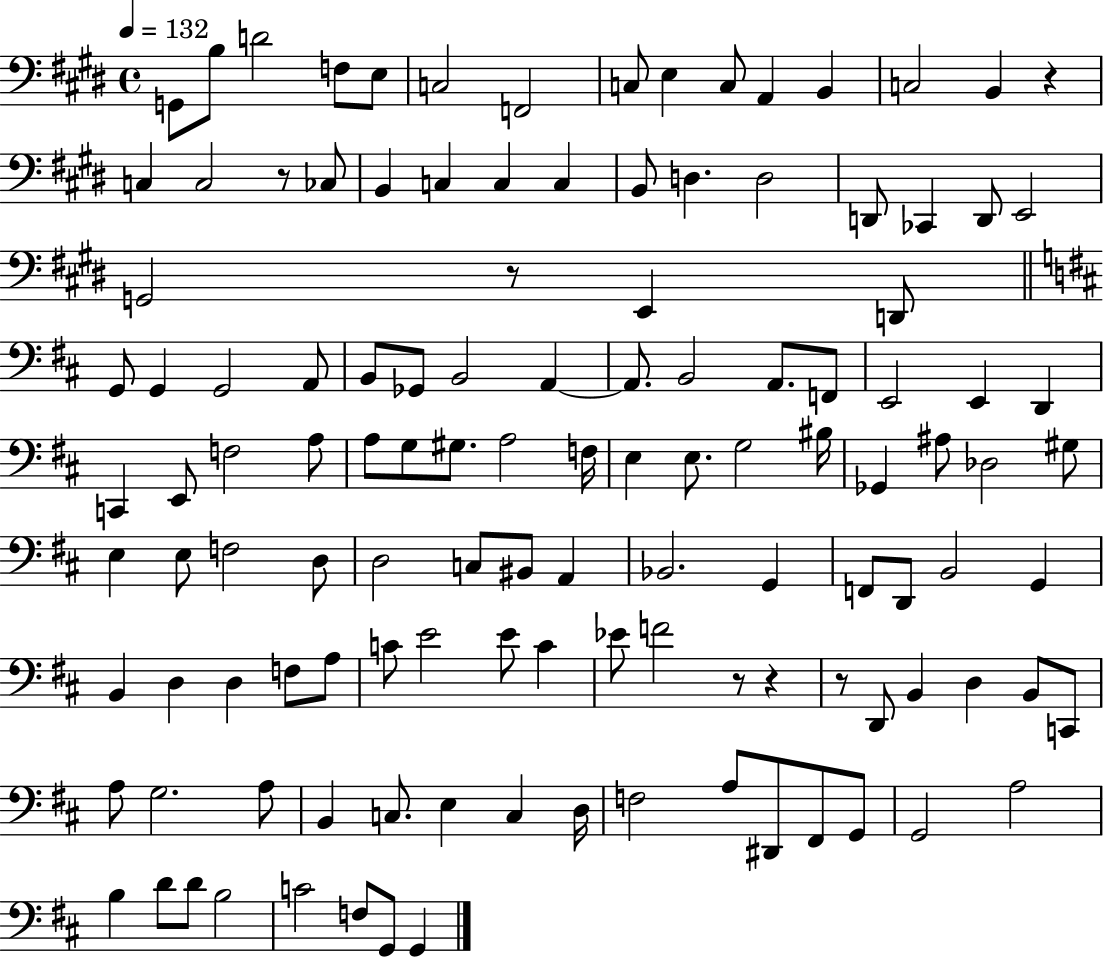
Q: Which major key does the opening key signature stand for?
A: E major